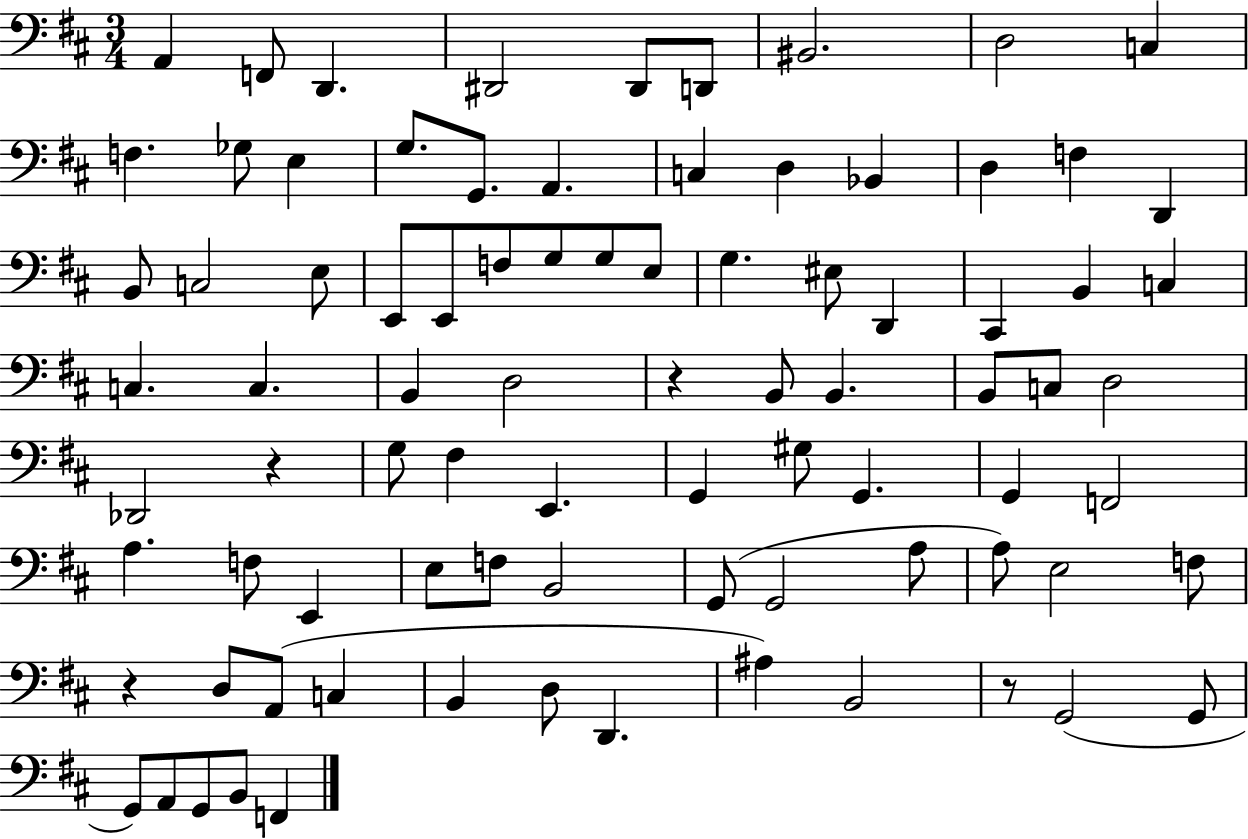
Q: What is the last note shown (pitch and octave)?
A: F2